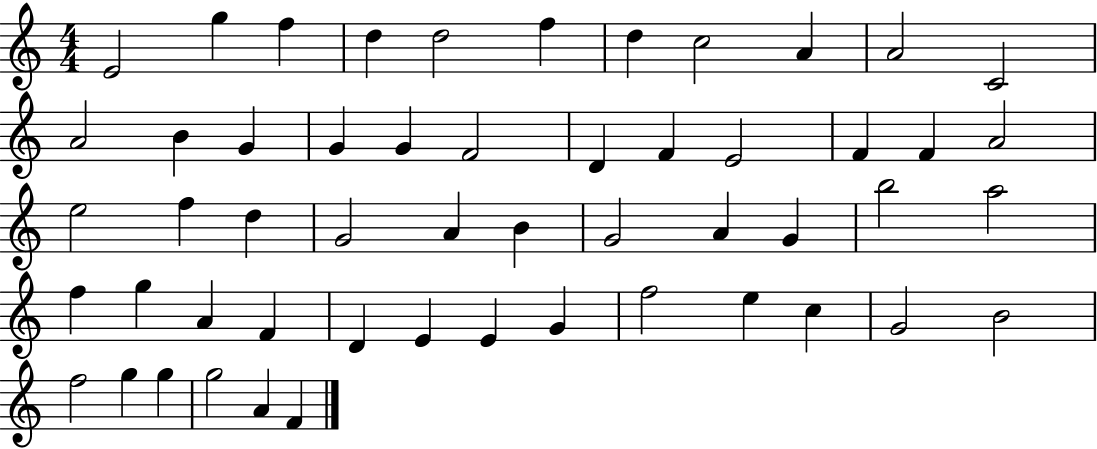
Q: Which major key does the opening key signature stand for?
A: C major